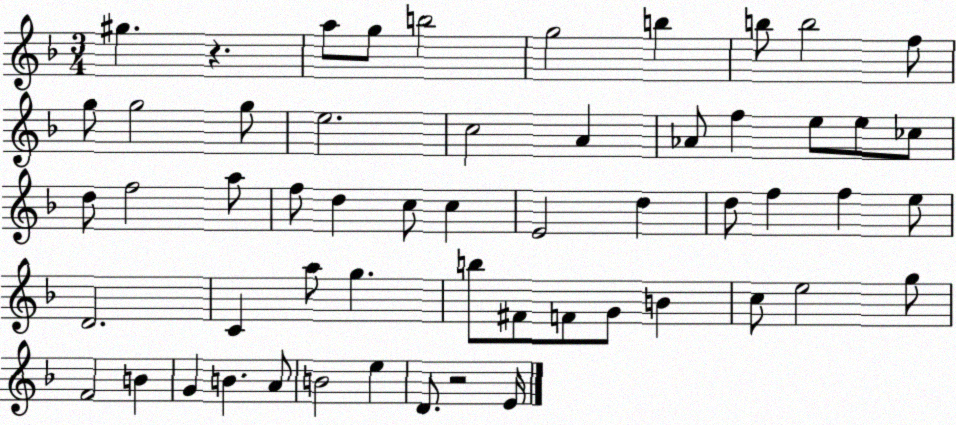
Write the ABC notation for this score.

X:1
T:
M:3/4
L:1/8
K:F
^g3 z3 | a g =b4 | g4 =b2 | =b =b4 f |
g g4 g | e6 | c4 A2 | _A f2 e e _c |
d f4 a | f d2 c c2 | E4 d2 | d f2 f2 e |
D6 | C2 a g3 | =b ^F =F G =B2 | c e4 g |
F4 =B2 | G2 =B3 A | =B4 e2 | D3/2 z4 E/2 |]